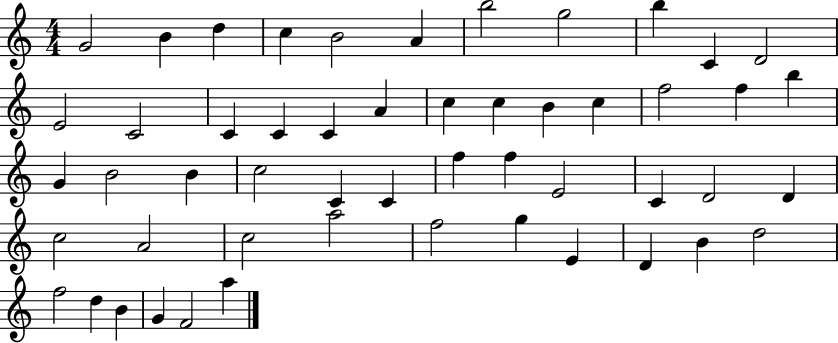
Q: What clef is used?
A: treble